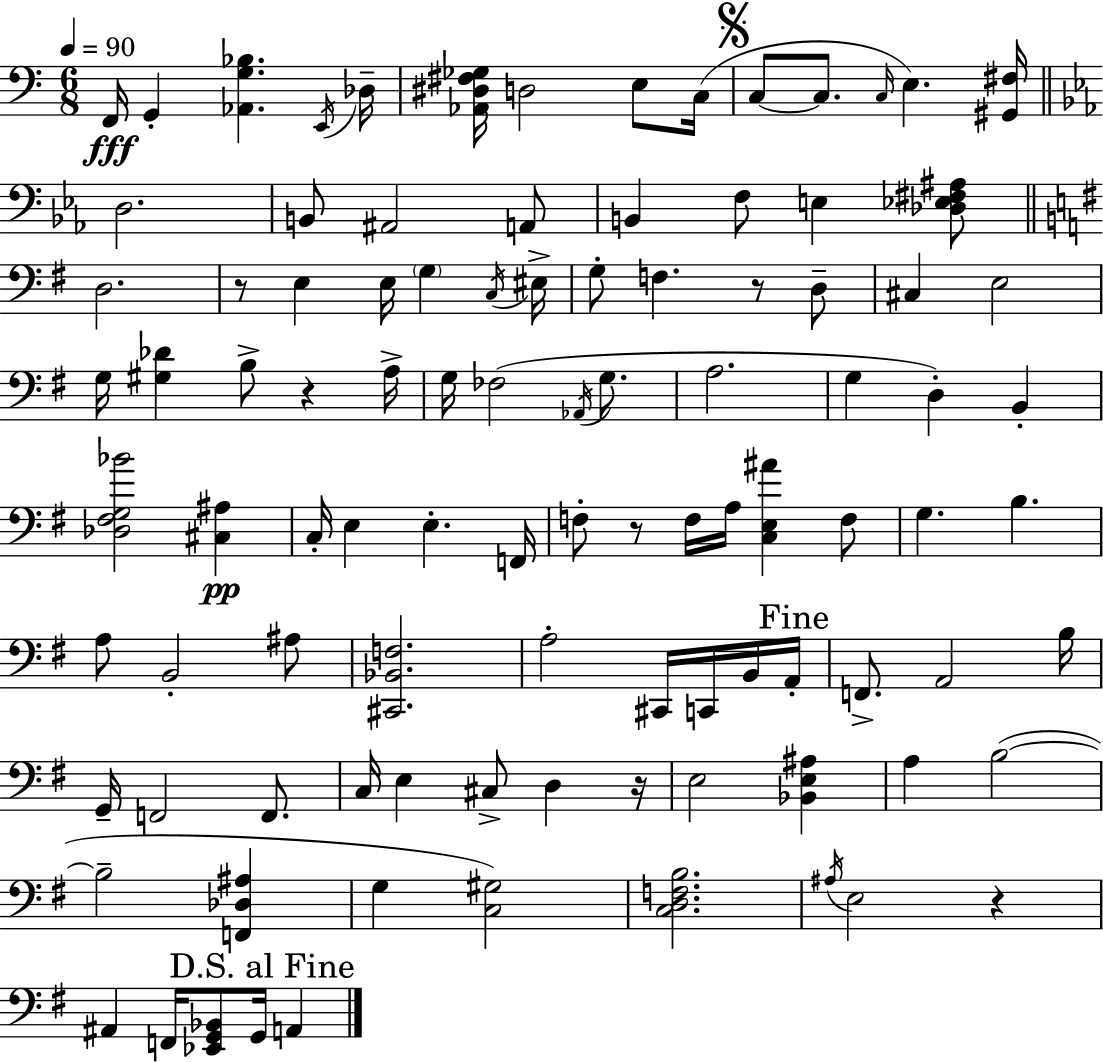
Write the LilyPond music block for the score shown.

{
  \clef bass
  \numericTimeSignature
  \time 6/8
  \key c \major
  \tempo 4 = 90
  f,16\fff g,4-. <aes, g bes>4. \acciaccatura { e,16 } des16-- | <aes, dis fis ges>16 d2 e8 c16( | \mark \markup { \musicglyph "scripts.segno" } c8~ c8. \grace { c16 }) e4. <gis, fis>16 | \bar "||" \break \key ees \major d2. | b,8 ais,2 a,8 | b,4 f8 e4 <des ees fis ais>8 | \bar "||" \break \key e \minor d2. | r8 e4 e16 \parenthesize g4 \acciaccatura { c16 } eis16-> | g8-. f4. r8 d8-- | cis4 e2 | \break g16 <gis des'>4 b8-> r4 a16-> | g16 fes2( \acciaccatura { aes,16 } g8. | a2. | g4 d4-.) b,4-. | \break <des fis g bes'>2 <cis ais>4\pp | c16-. e4 e4.-. f,16 | f8-. r8 f16 a16 <c e ais'>4 f8 | g4. b4. | \break a8 b,2-. ais8 | <cis, bes, f>2. | a2-. cis,16 c,16 b,16 a,16-. | \once \override Score.RehearsalMark.break-visibility = #begin-of-line-invisible \once \override Score.RehearsalMark.self-alignment-X = #RIGHT \mark "Fine" f,8.-> a,2 b16 | \break g,16-- f,2 f,8. | c16 e4 cis8-> d4 r16 | e2 <bes, e ais>4 | a4 b2~( | \break b2-- <f, des ais>4 | g4 <c gis>2) | <c d f b>2. | \acciaccatura { ais16 } e2 r4 | \break ais,4 f,16 <ees, g, bes,>8 g,16 a,4 | \once \override Score.RehearsalMark.break-visibility = #begin-of-line-invisible \once \override Score.RehearsalMark.self-alignment-X = #RIGHT \mark "D.S. al Fine" \bar "|."
}